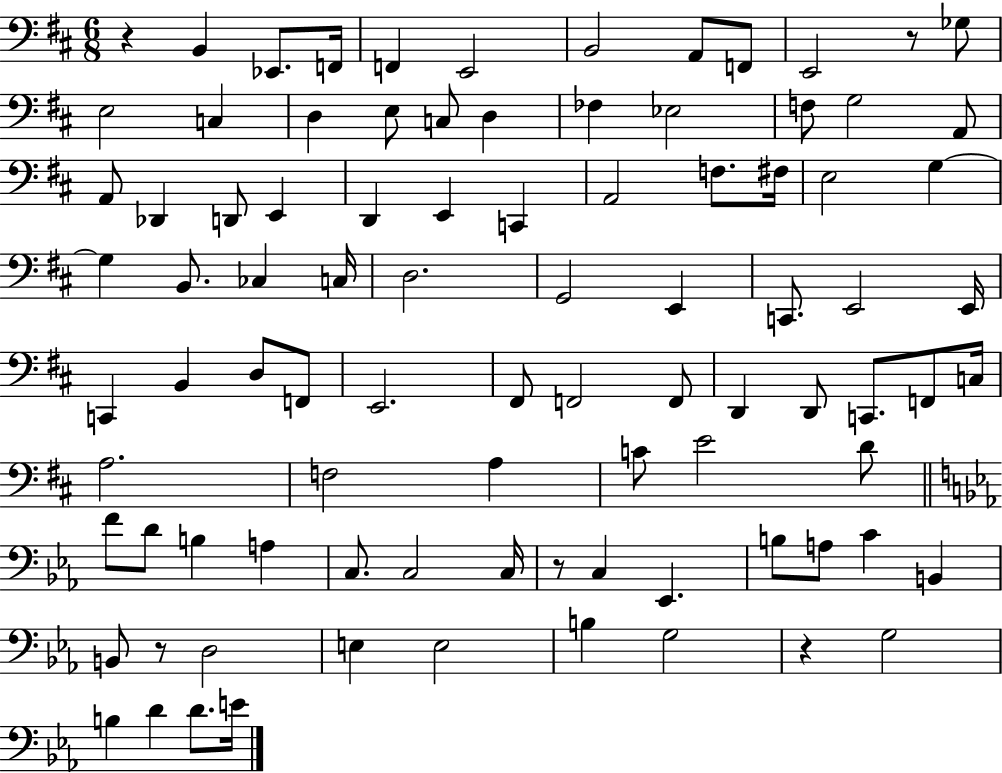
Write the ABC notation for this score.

X:1
T:
M:6/8
L:1/8
K:D clef=bass
z2 B,,2 _E,,3/2 =F,,/2 | =F,,2 E,,4 | B,,4 A,, =F,, | E,,4 z _G, |
E,4 =C,2 | D,2 E, =C, D,2 | _F,2 _E,4 | =F, G,4 A,, |
A,, _D,,2 =D,, E,,2 | D,,2 E,,2 =C,,2 | A,,4 =F,3/2 ^F,/2 | E,4 G,2- |
G,2 B,,3/2 _C,2 =C,/2 | D,6 | G,,4 E,,2 | =C,,3/2 E,,4 E,,/2 |
=C,,2 B,,2 D, =F,, | E,,6 | F,, =F,,4 =F,, | D,,2 D,, =C,,3/2 =F,, =C,/2 |
A,6 | =F,4 A,2 | =C E4 D ||
K:Eb clef=bass
F D =B,2 =A,2 | C,3/2 C,4 C,/2 | z C,2 E,,3 | =B, =A, C2 =B,,2 |
=B,, z D,4 | =E,2 =E,4 | =B,2 G,4 | z2 G,4 |
=B,2 D2 D3/2 =E/2 |]